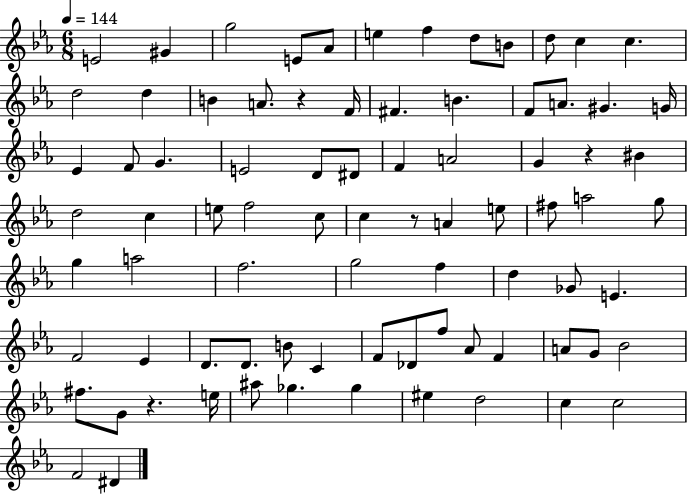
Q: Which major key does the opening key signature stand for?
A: Eb major